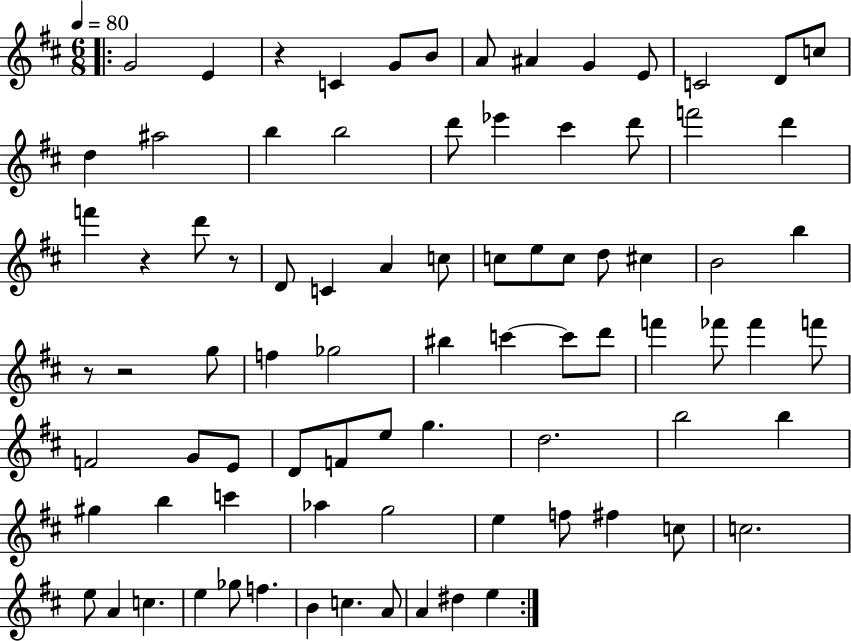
G4/h E4/q R/q C4/q G4/e B4/e A4/e A#4/q G4/q E4/e C4/h D4/e C5/e D5/q A#5/h B5/q B5/h D6/e Eb6/q C#6/q D6/e F6/h D6/q F6/q R/q D6/e R/e D4/e C4/q A4/q C5/e C5/e E5/e C5/e D5/e C#5/q B4/h B5/q R/e R/h G5/e F5/q Gb5/h B#5/q C6/q C6/e D6/e F6/q Fb6/e Fb6/q F6/e F4/h G4/e E4/e D4/e F4/e E5/e G5/q. D5/h. B5/h B5/q G#5/q B5/q C6/q Ab5/q G5/h E5/q F5/e F#5/q C5/e C5/h. E5/e A4/q C5/q. E5/q Gb5/e F5/q. B4/q C5/q. A4/e A4/q D#5/q E5/q